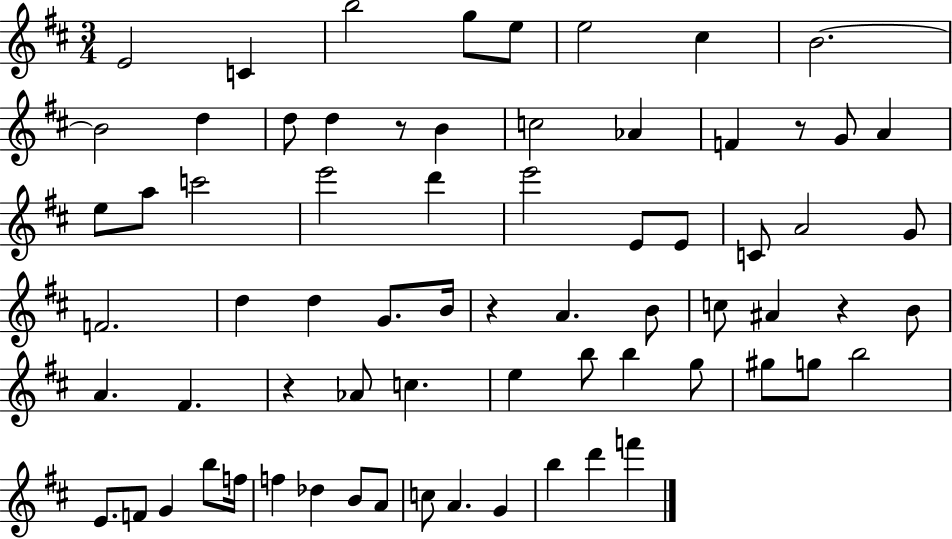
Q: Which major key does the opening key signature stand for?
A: D major